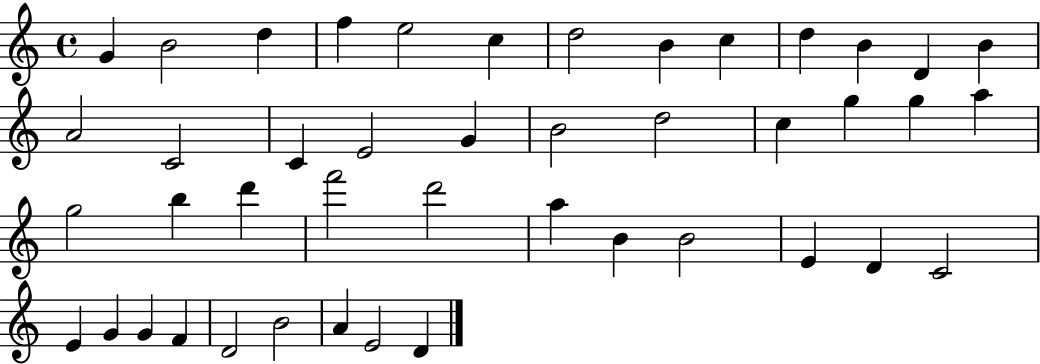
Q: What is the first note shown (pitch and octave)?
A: G4